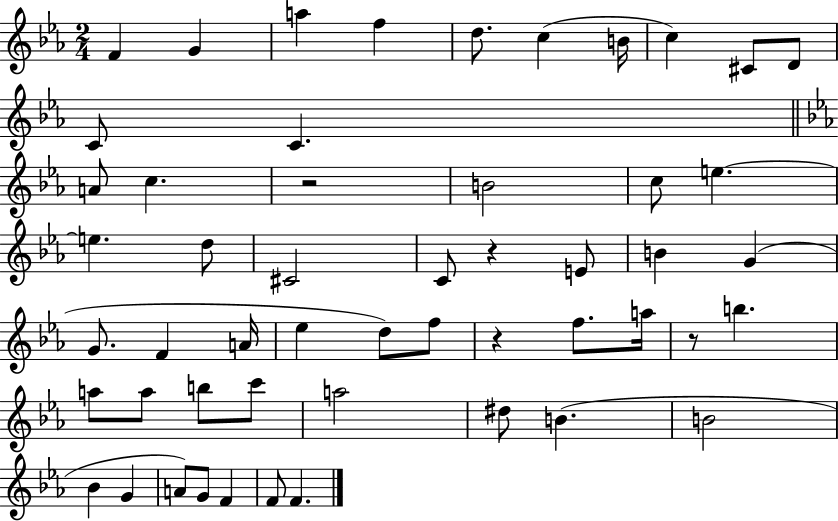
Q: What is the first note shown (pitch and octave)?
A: F4